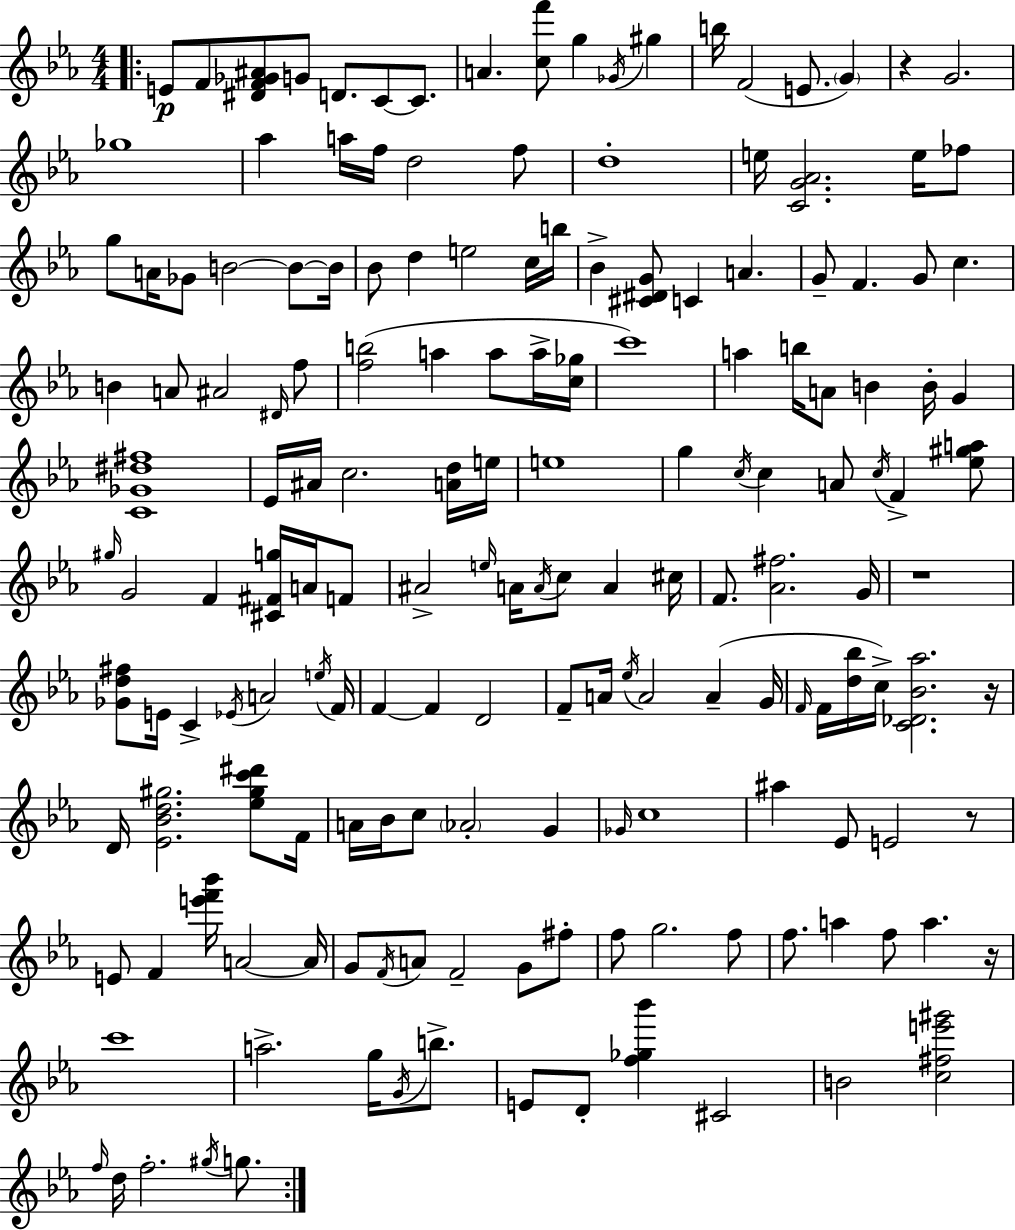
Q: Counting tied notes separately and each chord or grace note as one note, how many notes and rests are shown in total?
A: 168